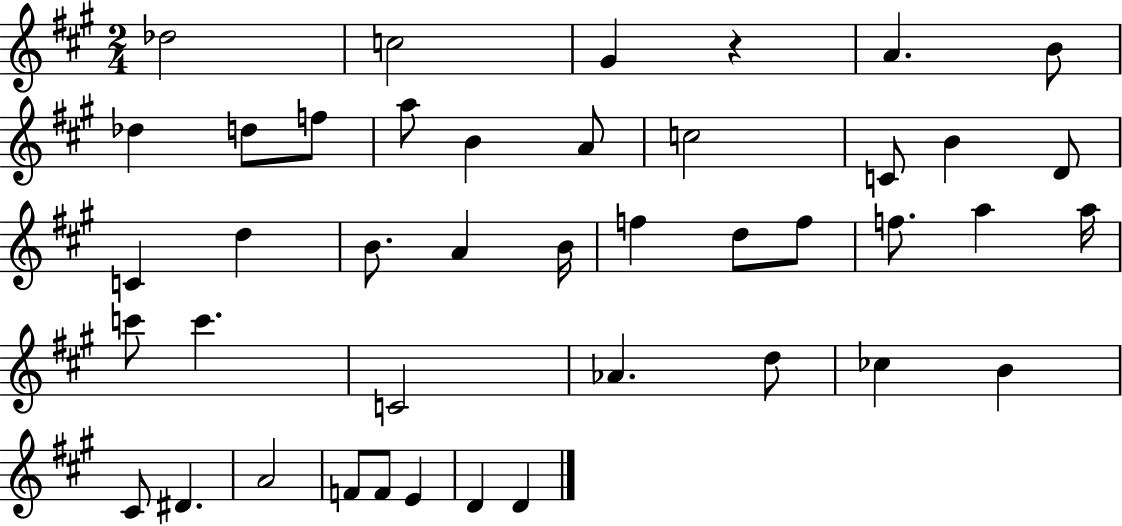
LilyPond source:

{
  \clef treble
  \numericTimeSignature
  \time 2/4
  \key a \major
  des''2 | c''2 | gis'4 r4 | a'4. b'8 | \break des''4 d''8 f''8 | a''8 b'4 a'8 | c''2 | c'8 b'4 d'8 | \break c'4 d''4 | b'8. a'4 b'16 | f''4 d''8 f''8 | f''8. a''4 a''16 | \break c'''8 c'''4. | c'2 | aes'4. d''8 | ces''4 b'4 | \break cis'8 dis'4. | a'2 | f'8 f'8 e'4 | d'4 d'4 | \break \bar "|."
}